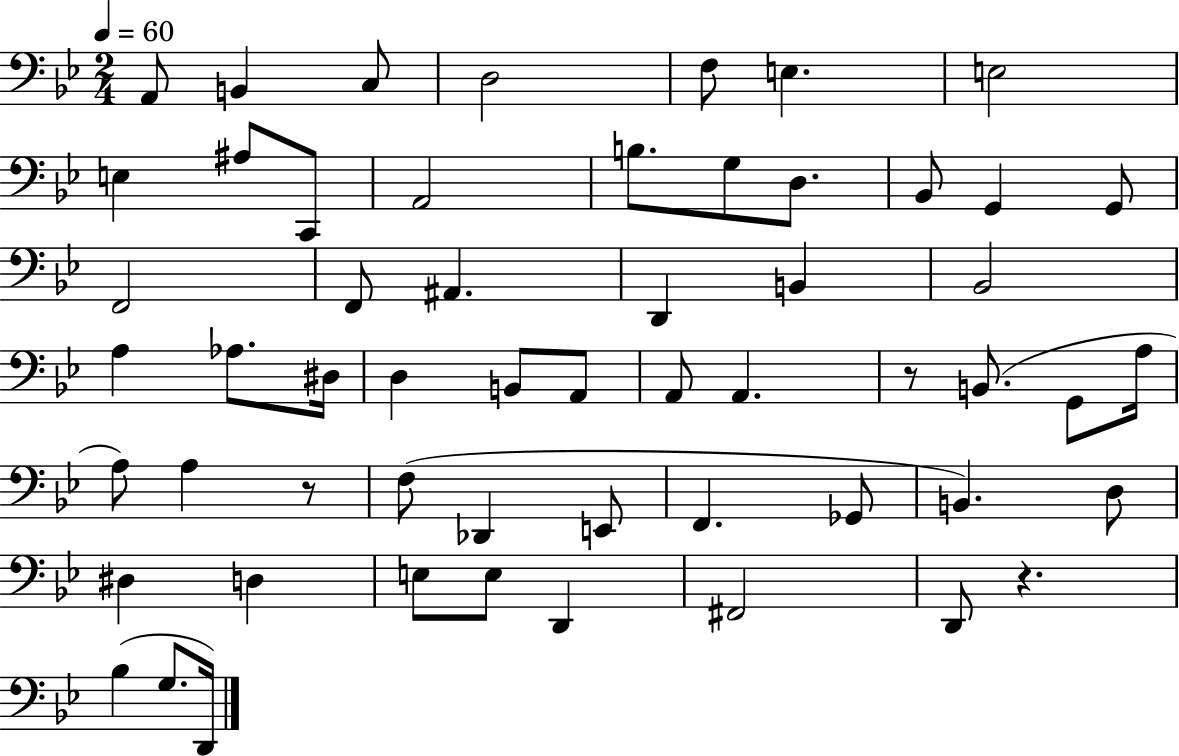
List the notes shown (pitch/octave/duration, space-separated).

A2/e B2/q C3/e D3/h F3/e E3/q. E3/h E3/q A#3/e C2/e A2/h B3/e. G3/e D3/e. Bb2/e G2/q G2/e F2/h F2/e A#2/q. D2/q B2/q Bb2/h A3/q Ab3/e. D#3/s D3/q B2/e A2/e A2/e A2/q. R/e B2/e. G2/e A3/s A3/e A3/q R/e F3/e Db2/q E2/e F2/q. Gb2/e B2/q. D3/e D#3/q D3/q E3/e E3/e D2/q F#2/h D2/e R/q. Bb3/q G3/e. D2/s